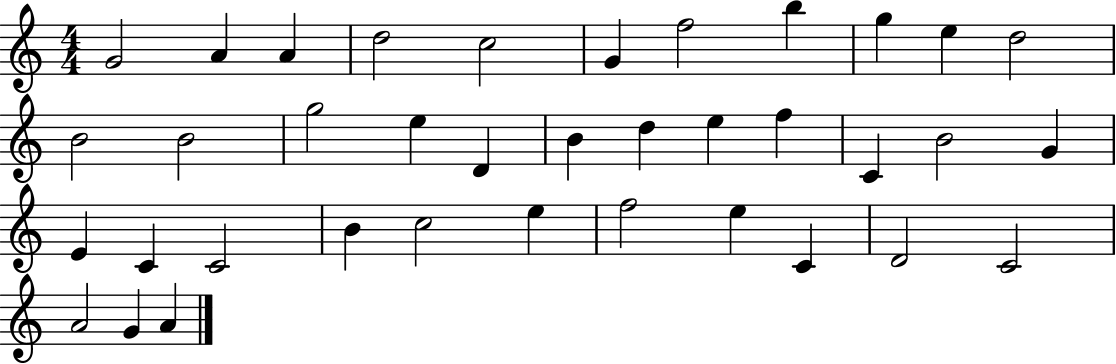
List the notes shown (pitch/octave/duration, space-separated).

G4/h A4/q A4/q D5/h C5/h G4/q F5/h B5/q G5/q E5/q D5/h B4/h B4/h G5/h E5/q D4/q B4/q D5/q E5/q F5/q C4/q B4/h G4/q E4/q C4/q C4/h B4/q C5/h E5/q F5/h E5/q C4/q D4/h C4/h A4/h G4/q A4/q